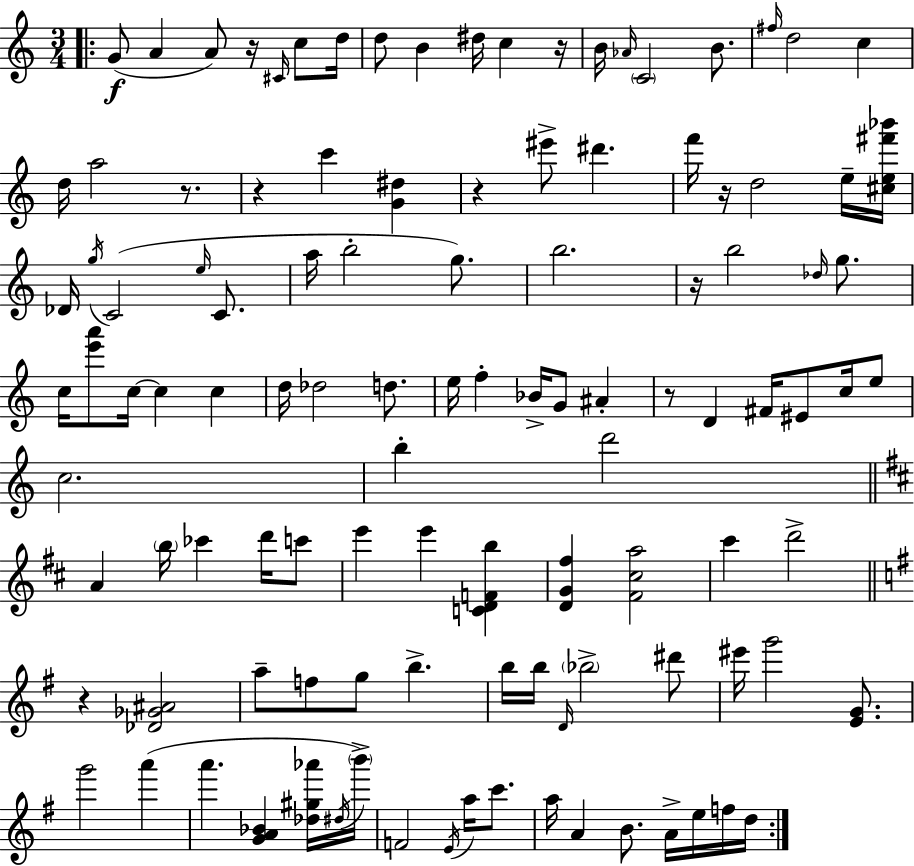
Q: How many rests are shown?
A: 9